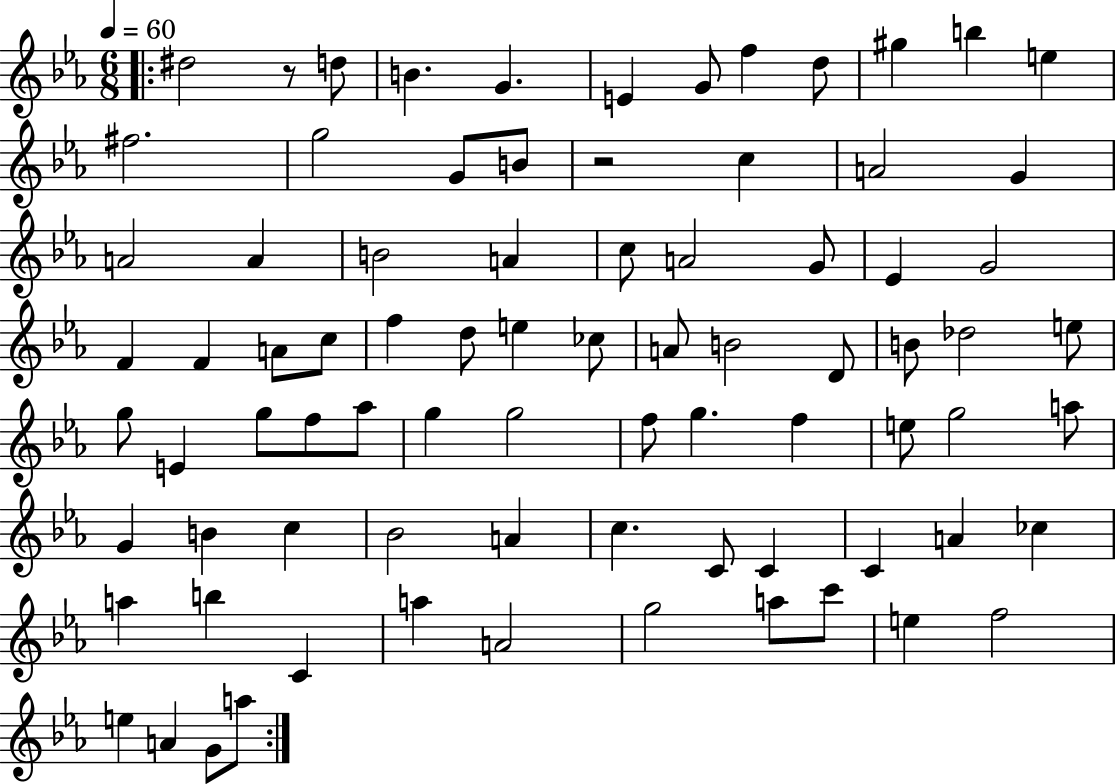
D#5/h R/e D5/e B4/q. G4/q. E4/q G4/e F5/q D5/e G#5/q B5/q E5/q F#5/h. G5/h G4/e B4/e R/h C5/q A4/h G4/q A4/h A4/q B4/h A4/q C5/e A4/h G4/e Eb4/q G4/h F4/q F4/q A4/e C5/e F5/q D5/e E5/q Cb5/e A4/e B4/h D4/e B4/e Db5/h E5/e G5/e E4/q G5/e F5/e Ab5/e G5/q G5/h F5/e G5/q. F5/q E5/e G5/h A5/e G4/q B4/q C5/q Bb4/h A4/q C5/q. C4/e C4/q C4/q A4/q Cb5/q A5/q B5/q C4/q A5/q A4/h G5/h A5/e C6/e E5/q F5/h E5/q A4/q G4/e A5/e